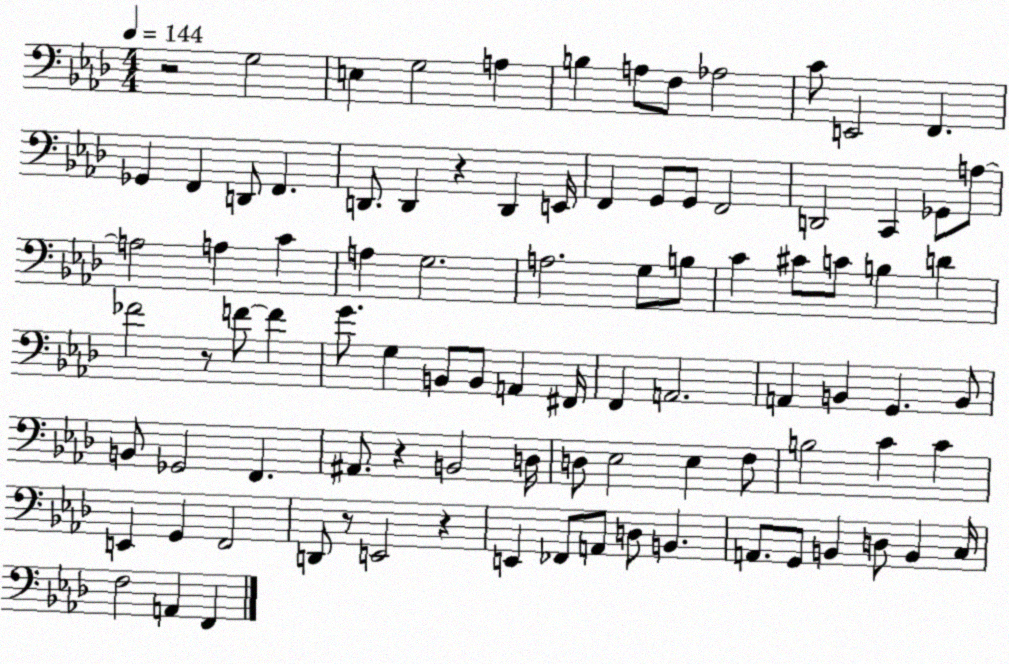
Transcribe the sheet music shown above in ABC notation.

X:1
T:
M:4/4
L:1/8
Q:1/4=144
K:Ab clef=bass
z4 G,4 | =E,2 G,4 =A,2 | =B,2 =A, F, _A,4 | C =E,,4 F,,3 |
_G,,2 F,,2 =D,, F,,3 | =D,,3/2 =D,,2 z2 =D,,2 =E,,/2 | F,,2 G,, G,, F,,4 | =D,,4 C,,2 _G,, =A,- |
=A,4 =A,2 C2 | =A,2 G,6 | =A,6 G, =B, | C2 ^C =C =B,2 =D2 |
_F4 z =F- =F2 | G3/2 G,2 =B,, =B,, =A,,2 ^F,,/2 | F,,2 =A,,6 | =A,,2 =B,,2 G,,3 =B,, |
=B,, _G,,4 F,,3 | ^A,,3/2 z2 =B,,4 =D,/2 | =D, E,4 E,2 F, | =B,4 C2 C2 |
=E,,2 G,,2 F,,4 | =D,, z =E,,4 z2 | =E,,2 _F,, =A,, =D, =B,,3 | =A,,3/2 G,, =B,,2 =D, =B,,2 C,/2 |
F,4 =A,,2 F,,2 |]